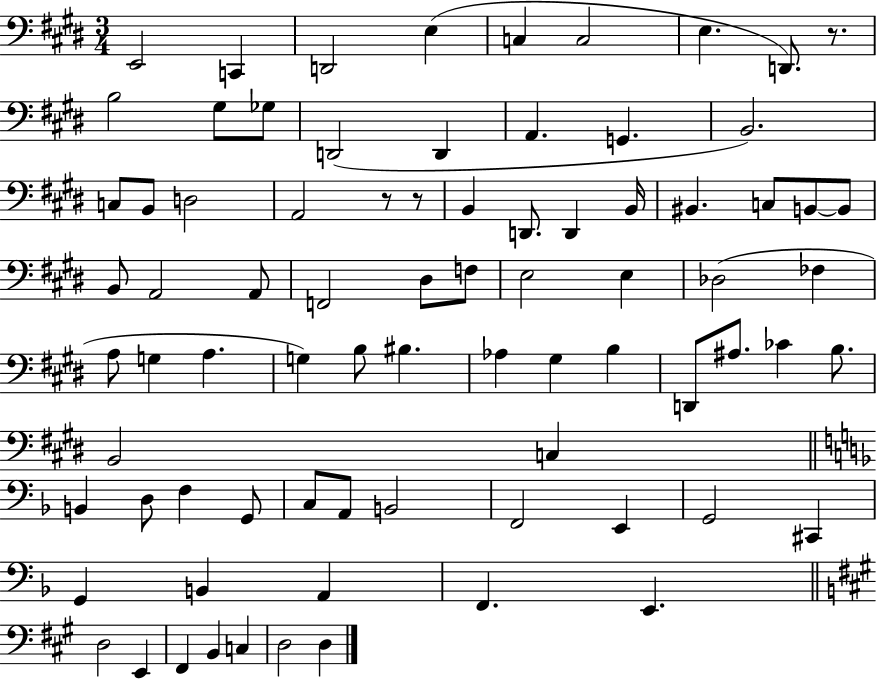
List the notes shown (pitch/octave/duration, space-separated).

E2/h C2/q D2/h E3/q C3/q C3/h E3/q. D2/e. R/e. B3/h G#3/e Gb3/e D2/h D2/q A2/q. G2/q. B2/h. C3/e B2/e D3/h A2/h R/e R/e B2/q D2/e. D2/q B2/s B#2/q. C3/e B2/e B2/e B2/e A2/h A2/e F2/h D#3/e F3/e E3/h E3/q Db3/h Fb3/q A3/e G3/q A3/q. G3/q B3/e B#3/q. Ab3/q G#3/q B3/q D2/e A#3/e. Cb4/q B3/e. B2/h C3/q B2/q D3/e F3/q G2/e C3/e A2/e B2/h F2/h E2/q G2/h C#2/q G2/q B2/q A2/q F2/q. E2/q. D3/h E2/q F#2/q B2/q C3/q D3/h D3/q